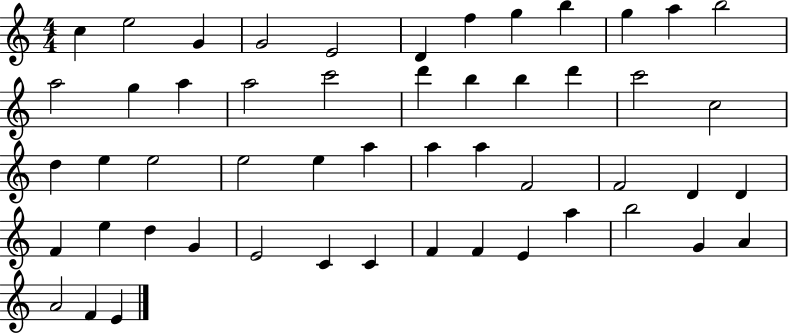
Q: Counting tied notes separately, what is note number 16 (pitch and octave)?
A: A5